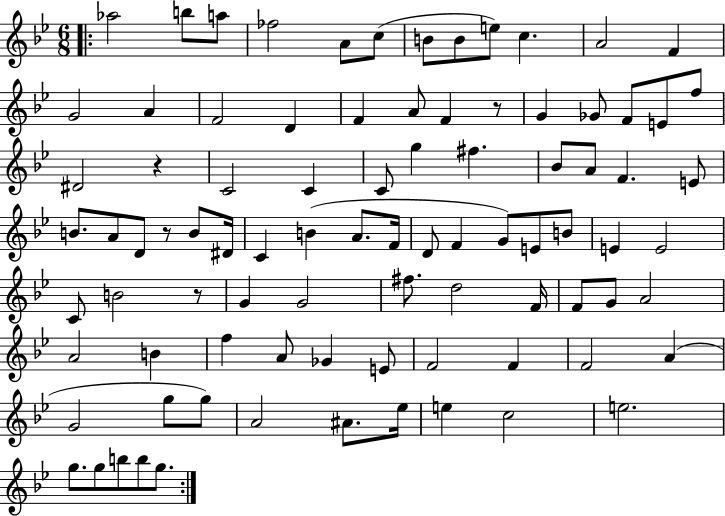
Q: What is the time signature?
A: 6/8